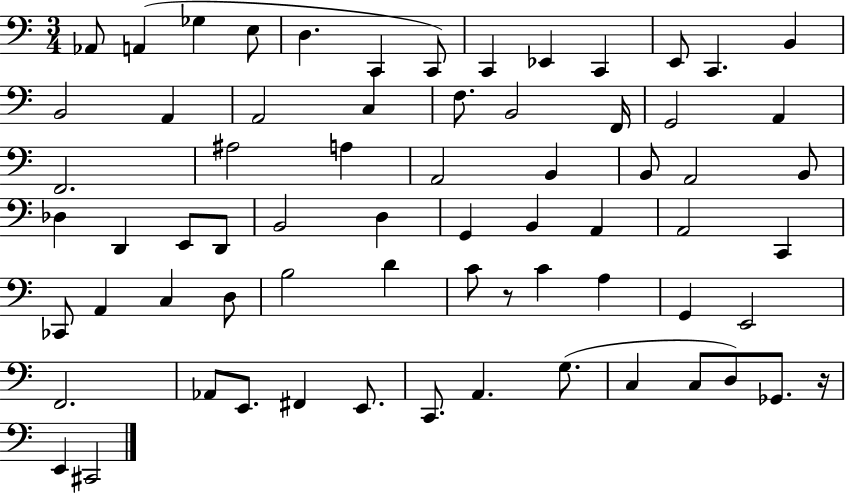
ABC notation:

X:1
T:
M:3/4
L:1/8
K:C clef=bass
_A,, (=A,,2 _G,2 E, | D,3 C,,2 C,,) | C,,2 _E,,2 C,,2 | E,, C,,3 B,,2 |
B,,4 A,,2 | A,,4 C,2 | F,3/2 B,,4 F,,/2 | G,,4 A,,2 |
F,,6 | ^A,4 =A,2 | A,,4 B,,2 | B,, A,,4 B,, |
_D,2 =D,,2 E,, =D,, | B,,4 D,2 | G,,2 B,,2 A,,2 | A,,4 C,,2 |
_C,, A,,2 =C,2 D, | B,4 D2 | C z C2 A,2 | G,,2 E,,4 |
F,,6 | _A,, E,,3/2 ^F,,2 E,,3/2 | C,,3/2 A,,3 (G,3/2 | C,2 C, D,) _G,,3/2 z/2 |
E,,2 ^C,,4 |]